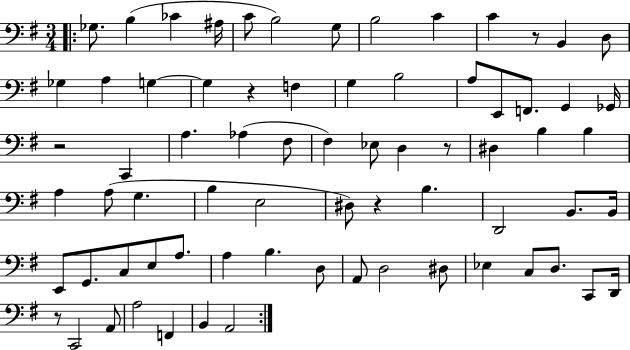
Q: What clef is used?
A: bass